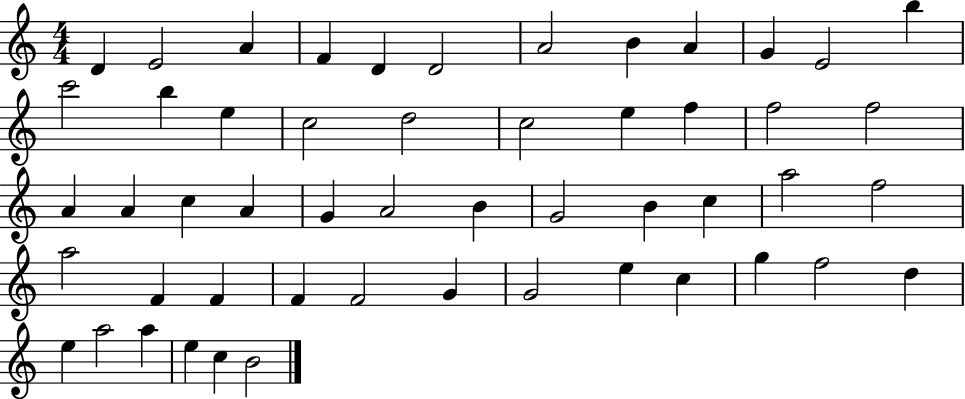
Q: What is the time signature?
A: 4/4